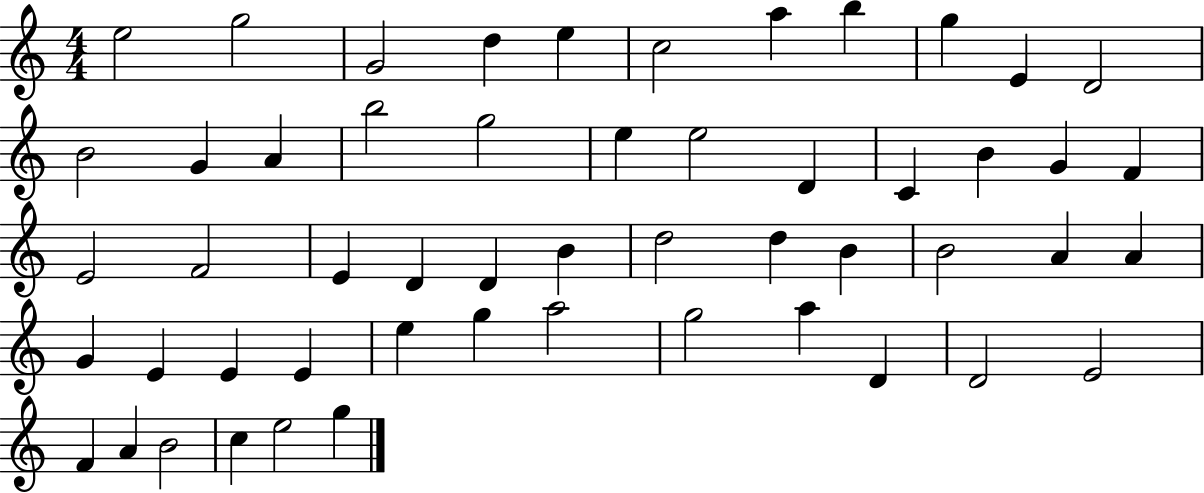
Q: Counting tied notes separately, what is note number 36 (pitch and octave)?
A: G4